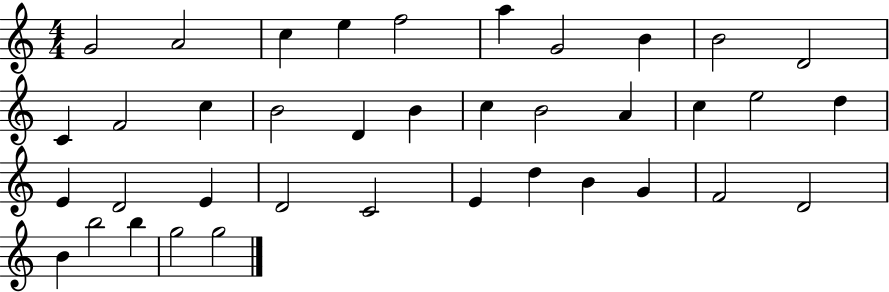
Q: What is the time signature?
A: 4/4